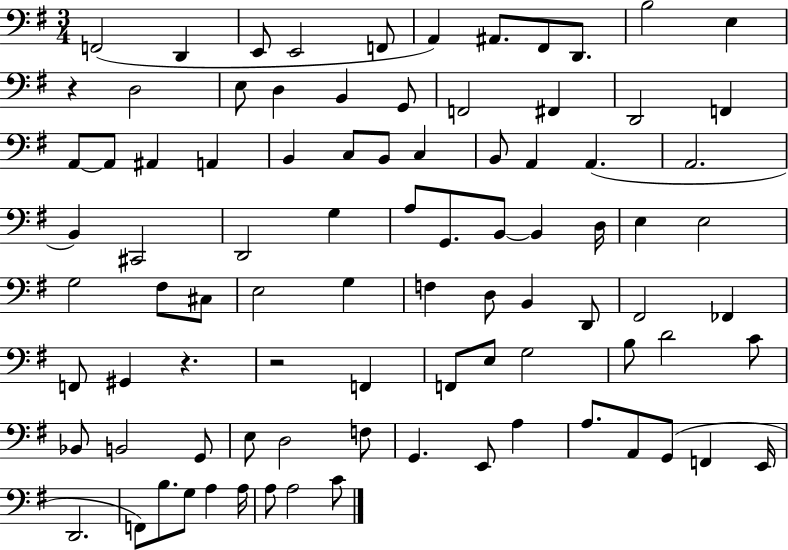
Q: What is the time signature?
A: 3/4